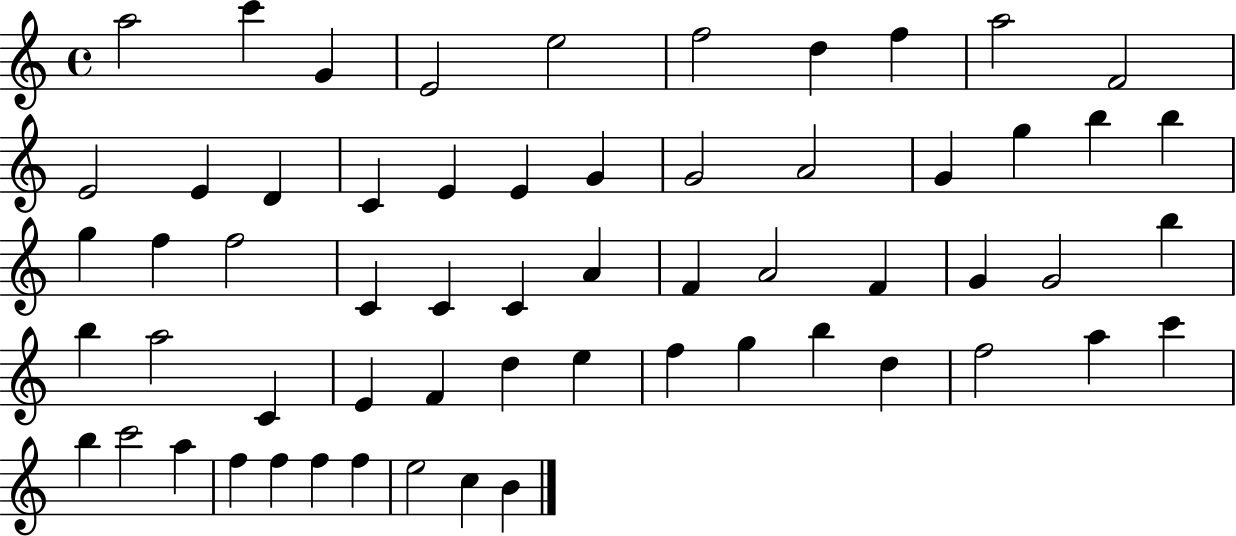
A5/h C6/q G4/q E4/h E5/h F5/h D5/q F5/q A5/h F4/h E4/h E4/q D4/q C4/q E4/q E4/q G4/q G4/h A4/h G4/q G5/q B5/q B5/q G5/q F5/q F5/h C4/q C4/q C4/q A4/q F4/q A4/h F4/q G4/q G4/h B5/q B5/q A5/h C4/q E4/q F4/q D5/q E5/q F5/q G5/q B5/q D5/q F5/h A5/q C6/q B5/q C6/h A5/q F5/q F5/q F5/q F5/q E5/h C5/q B4/q